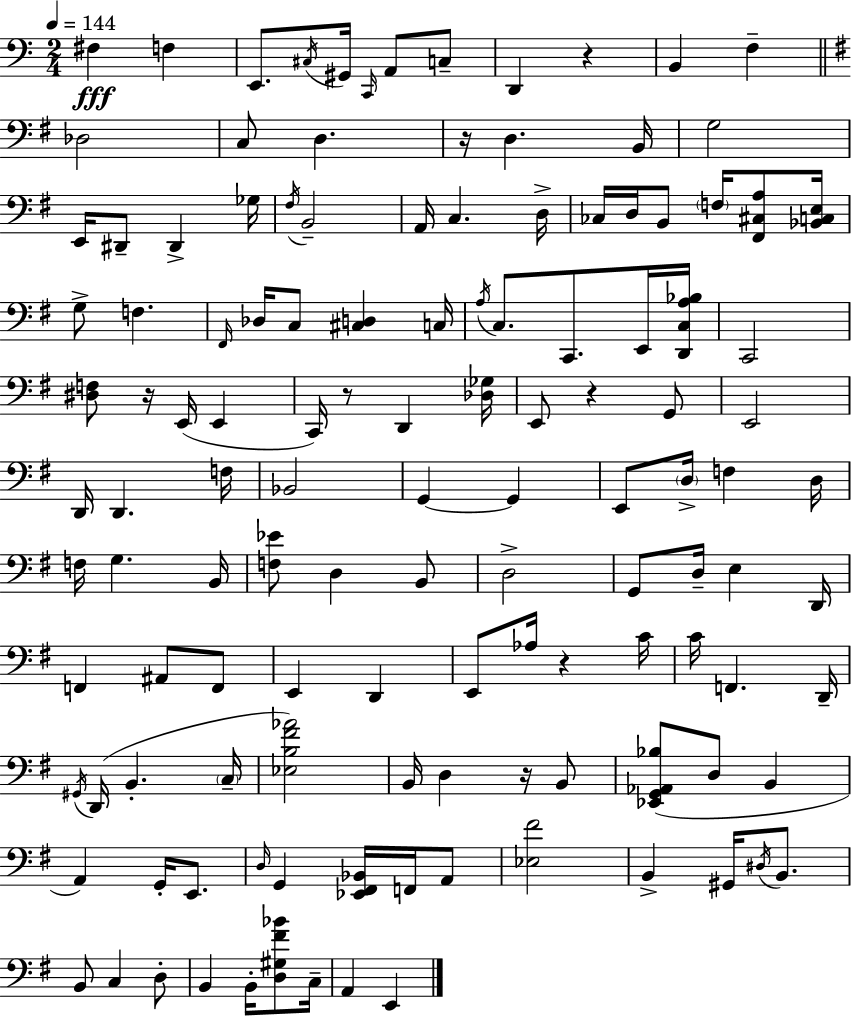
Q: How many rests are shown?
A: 7